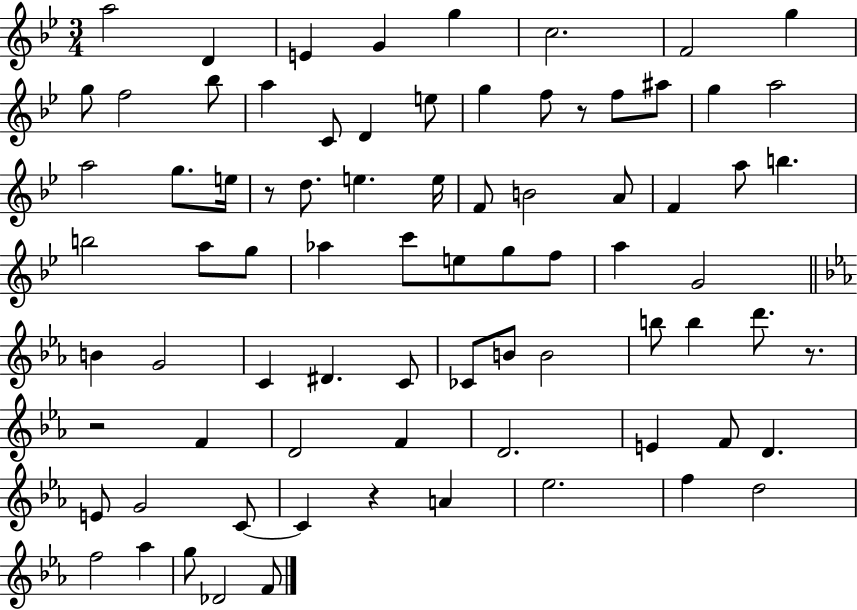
{
  \clef treble
  \numericTimeSignature
  \time 3/4
  \key bes \major
  a''2 d'4 | e'4 g'4 g''4 | c''2. | f'2 g''4 | \break g''8 f''2 bes''8 | a''4 c'8 d'4 e''8 | g''4 f''8 r8 f''8 ais''8 | g''4 a''2 | \break a''2 g''8. e''16 | r8 d''8. e''4. e''16 | f'8 b'2 a'8 | f'4 a''8 b''4. | \break b''2 a''8 g''8 | aes''4 c'''8 e''8 g''8 f''8 | a''4 g'2 | \bar "||" \break \key c \minor b'4 g'2 | c'4 dis'4. c'8 | ces'8 b'8 b'2 | b''8 b''4 d'''8. r8. | \break r2 f'4 | d'2 f'4 | d'2. | e'4 f'8 d'4. | \break e'8 g'2 c'8~ | c'4 r4 a'4 | ees''2. | f''4 d''2 | \break f''2 aes''4 | g''8 des'2 f'8 | \bar "|."
}